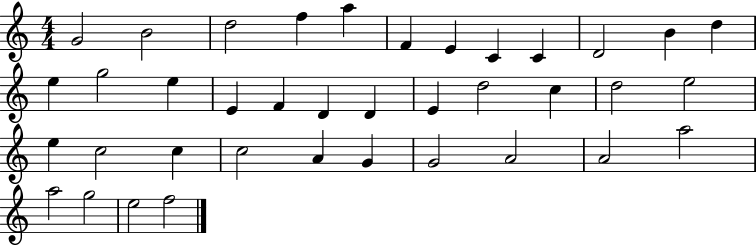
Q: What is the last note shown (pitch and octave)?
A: F5